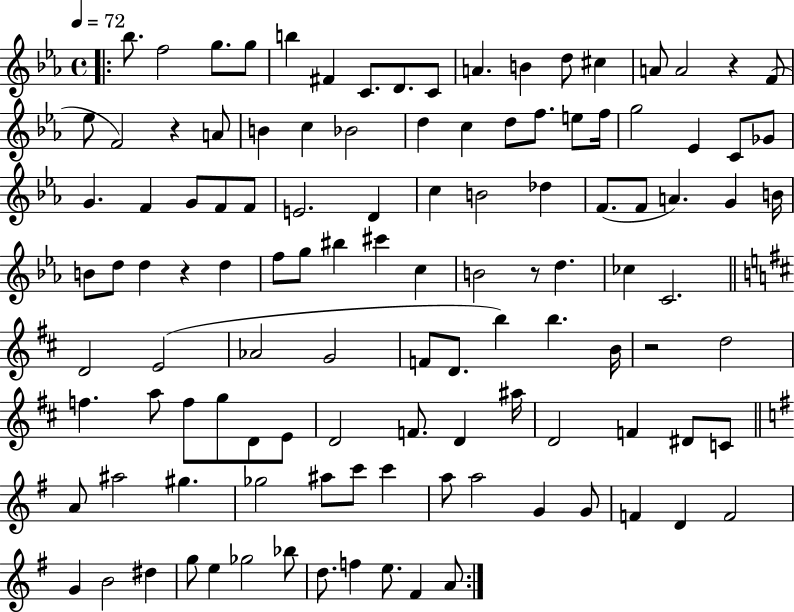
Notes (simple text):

Bb5/e. F5/h G5/e. G5/e B5/q F#4/q C4/e. D4/e. C4/e A4/q. B4/q D5/e C#5/q A4/e A4/h R/q F4/e Eb5/e F4/h R/q A4/e B4/q C5/q Bb4/h D5/q C5/q D5/e F5/e. E5/e F5/s G5/h Eb4/q C4/e Gb4/e G4/q. F4/q G4/e F4/e F4/e E4/h. D4/q C5/q B4/h Db5/q F4/e. F4/e A4/q. G4/q B4/s B4/e D5/e D5/q R/q D5/q F5/e G5/e B#5/q C#6/q C5/q B4/h R/e D5/q. Cb5/q C4/h. D4/h E4/h Ab4/h G4/h F4/e D4/e. B5/q B5/q. B4/s R/h D5/h F5/q. A5/e F5/e G5/e D4/e E4/e D4/h F4/e. D4/q A#5/s D4/h F4/q D#4/e C4/e A4/e A#5/h G#5/q. Gb5/h A#5/e C6/e C6/q A5/e A5/h G4/q G4/e F4/q D4/q F4/h G4/q B4/h D#5/q G5/e E5/q Gb5/h Bb5/e D5/e. F5/q E5/e. F#4/q A4/e